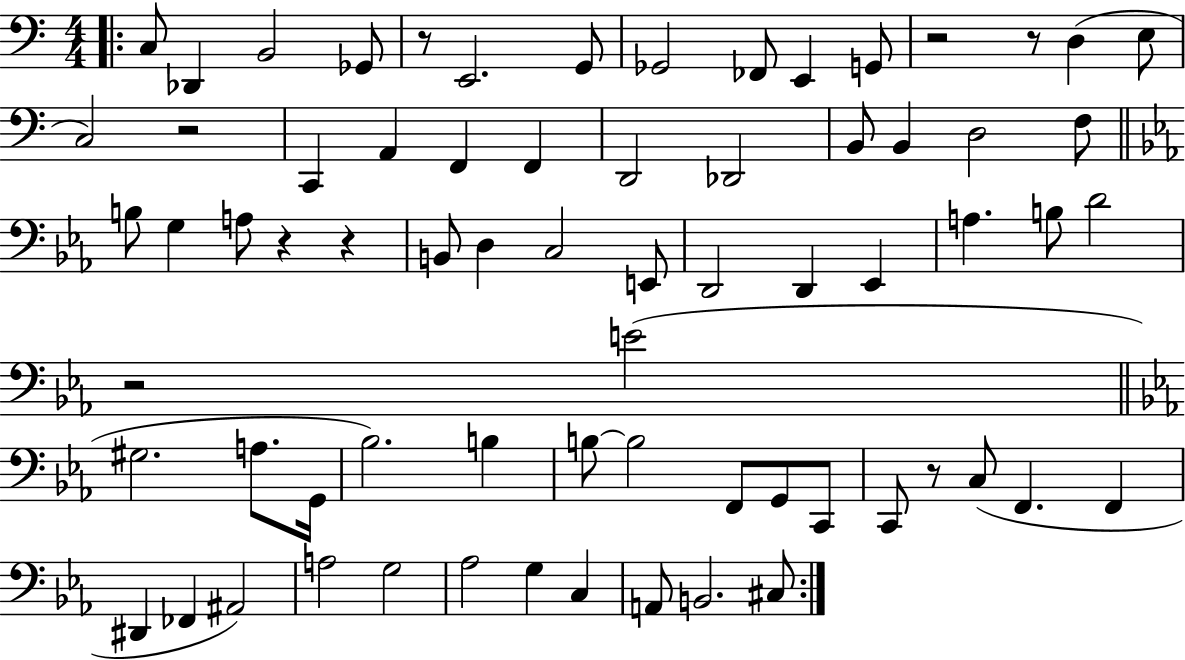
C3/e Db2/q B2/h Gb2/e R/e E2/h. G2/e Gb2/h Fb2/e E2/q G2/e R/h R/e D3/q E3/e C3/h R/h C2/q A2/q F2/q F2/q D2/h Db2/h B2/e B2/q D3/h F3/e B3/e G3/q A3/e R/q R/q B2/e D3/q C3/h E2/e D2/h D2/q Eb2/q A3/q. B3/e D4/h R/h E4/h G#3/h. A3/e. G2/s Bb3/h. B3/q B3/e B3/h F2/e G2/e C2/e C2/e R/e C3/e F2/q. F2/q D#2/q Fb2/q A#2/h A3/h G3/h Ab3/h G3/q C3/q A2/e B2/h. C#3/e